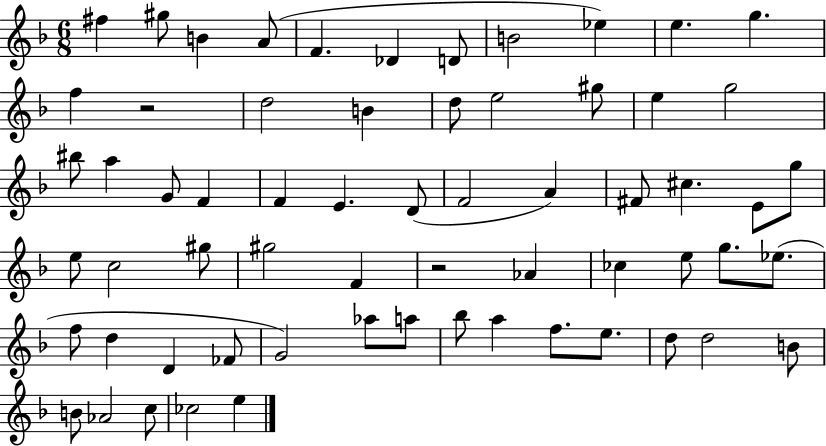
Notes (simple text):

F#5/q G#5/e B4/q A4/e F4/q. Db4/q D4/e B4/h Eb5/q E5/q. G5/q. F5/q R/h D5/h B4/q D5/e E5/h G#5/e E5/q G5/h B#5/e A5/q G4/e F4/q F4/q E4/q. D4/e F4/h A4/q F#4/e C#5/q. E4/e G5/e E5/e C5/h G#5/e G#5/h F4/q R/h Ab4/q Cb5/q E5/e G5/e. Eb5/e. F5/e D5/q D4/q Fb4/e G4/h Ab5/e A5/e Bb5/e A5/q F5/e. E5/e. D5/e D5/h B4/e B4/e Ab4/h C5/e Cb5/h E5/q